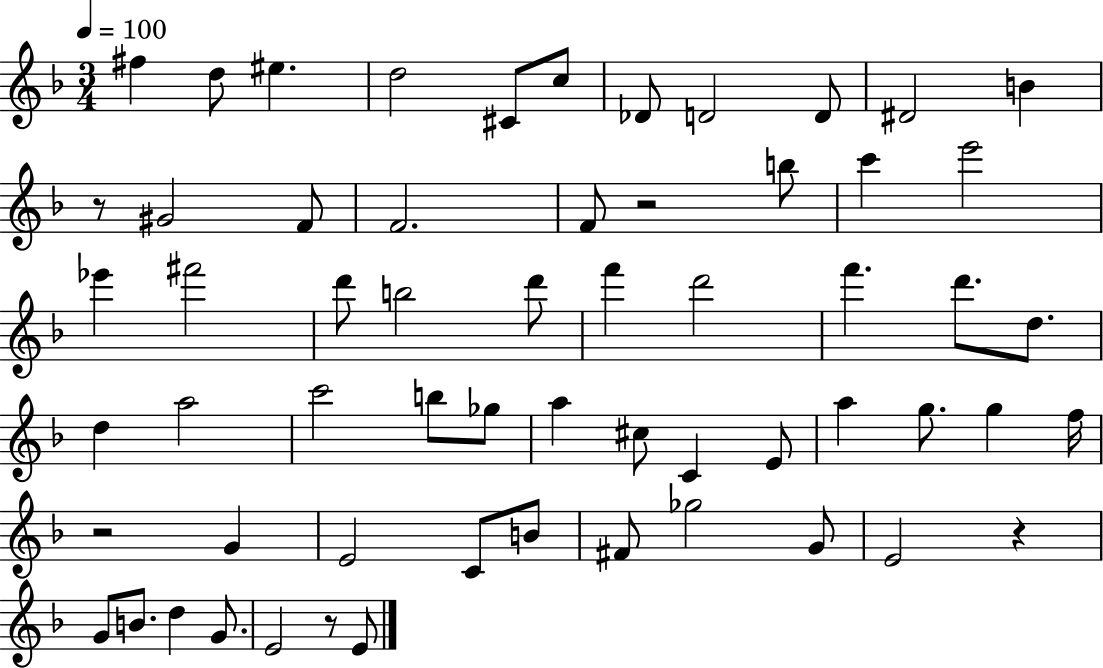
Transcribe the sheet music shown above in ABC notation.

X:1
T:
M:3/4
L:1/8
Q:1/4=100
K:F
^f2 d ^e3 | d4 ^C =c | _D =D4 =D | ^D4 =B2 |
z ^G4 F | F6 | F z4 =b | c'2 e'4 |
_e'2 ^f'4 | d' =b4 d' | f'2 d'4 | f'3 d'3/2 d3/2 |
d2 a4 | c'4 =b _g | a2 ^c =C2 E | a2 g3/2 g2 f/2 |
z4 G2 | E4 C =B | ^F _g4 =G | E4 z2 |
G =B3/2 d2 G3/2 | E4 z E |]